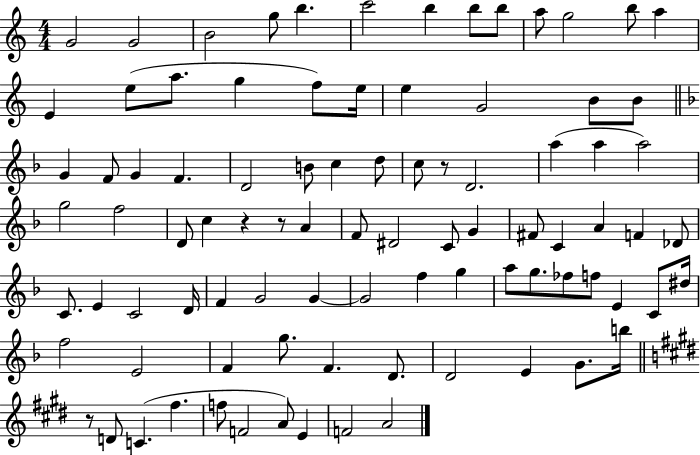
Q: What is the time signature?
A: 4/4